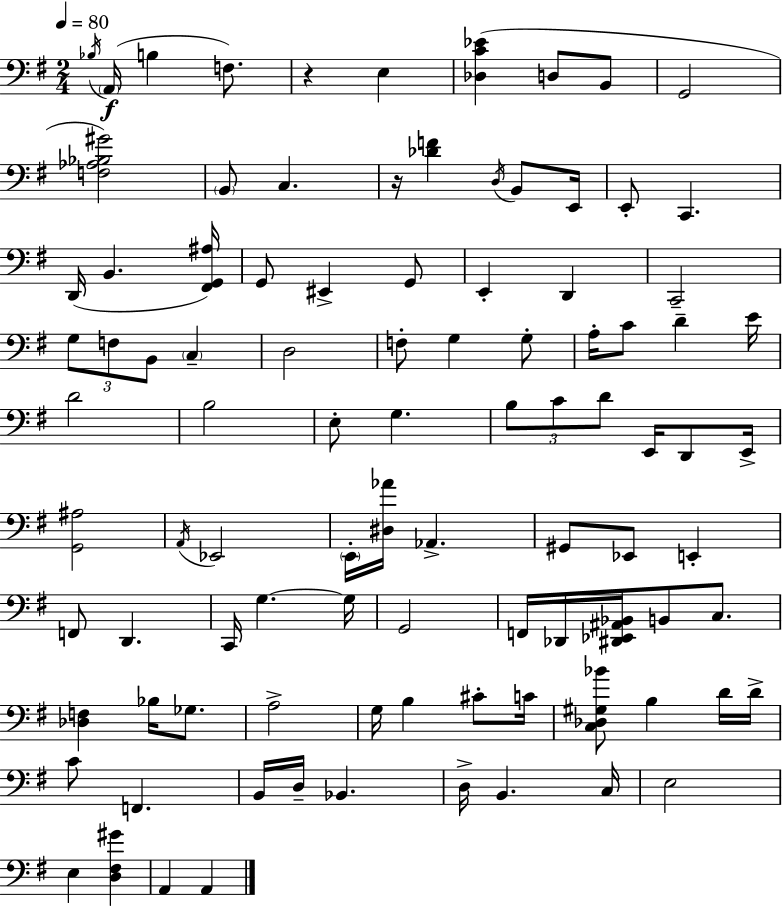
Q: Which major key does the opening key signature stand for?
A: G major